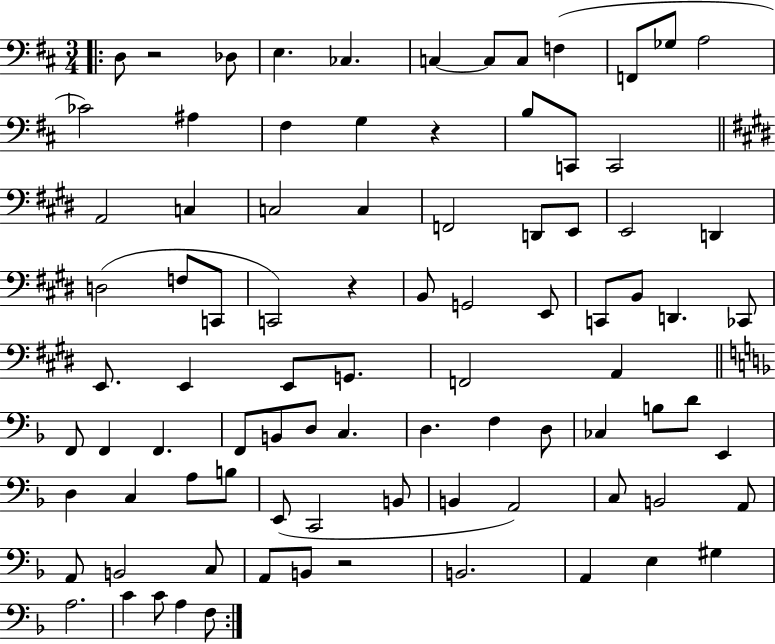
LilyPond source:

{
  \clef bass
  \numericTimeSignature
  \time 3/4
  \key d \major
  \repeat volta 2 { \bar ".|:" d8 r2 des8 | e4. ces4. | c4~ c8 c8 f4( | f,8 ges8 a2 | \break ces'2) ais4 | fis4 g4 r4 | b8 c,8 c,2 | \bar "||" \break \key e \major a,2 c4 | c2 c4 | f,2 d,8 e,8 | e,2 d,4 | \break d2( f8 c,8 | c,2) r4 | b,8 g,2 e,8 | c,8 b,8 d,4. ces,8 | \break e,8. e,4 e,8 g,8. | f,2 a,4 | \bar "||" \break \key d \minor f,8 f,4 f,4. | f,8 b,8 d8 c4. | d4. f4 d8 | ces4 b8 d'8 e,4 | \break d4 c4 a8 b8 | e,8( c,2 b,8 | b,4 a,2) | c8 b,2 a,8 | \break a,8 b,2 c8 | a,8 b,8 r2 | b,2. | a,4 e4 gis4 | \break a2. | c'4 c'8 a4 f8 | }
}